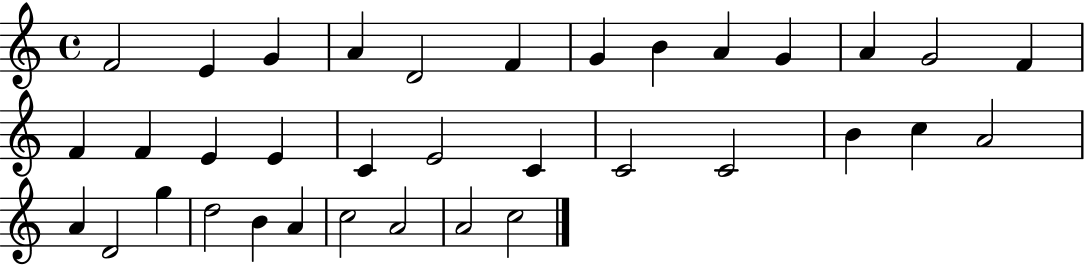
X:1
T:
M:C
L:1/8
K:C
F4 E2 G2 | A2 D4 F2 | G2 B2 A2 G2 | A2 G4 F2 |
F2 F2 E2 E2 | C2 E4 C2 | C4 C4 | B2 c2 A4 |
A2 D4 g2 | d4 B2 A2 | c4 A4 | A4 c4 |]